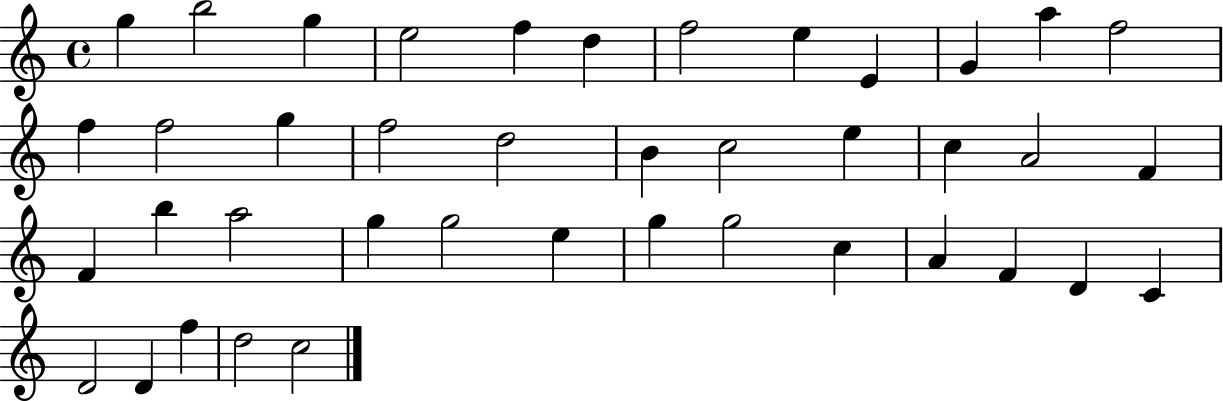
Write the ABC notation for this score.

X:1
T:
M:C
L:1/8
K:C
g2 b4 g2 | e4 f2 d2 | f4 e2 E2 | G2 a2 f4 |
f2 f4 g2 | f4 d4 | B2 c4 e2 | c2 A4 F2 |
F2 b2 a4 | g2 g4 e2 | g2 g4 c2 | A2 F2 D2 C2 |
D4 D2 f2 | d4 c4 |]